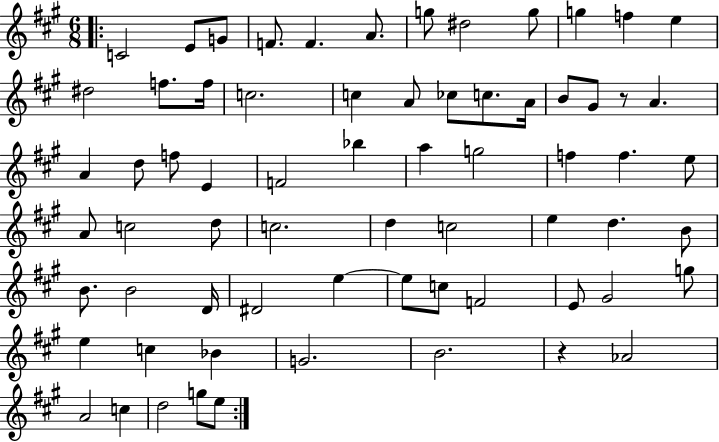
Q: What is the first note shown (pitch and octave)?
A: C4